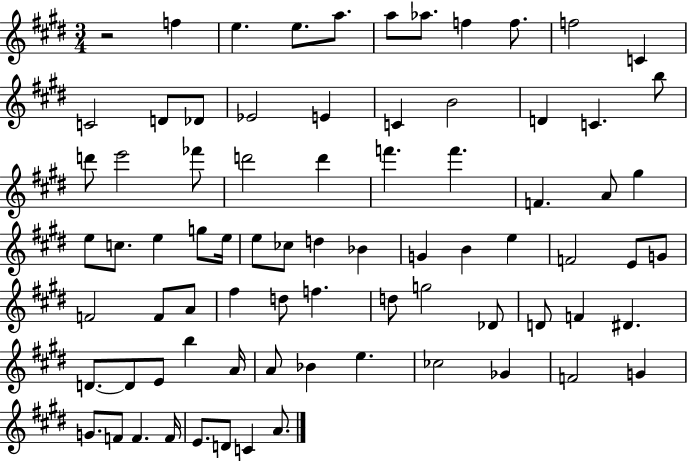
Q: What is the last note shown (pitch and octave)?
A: A4